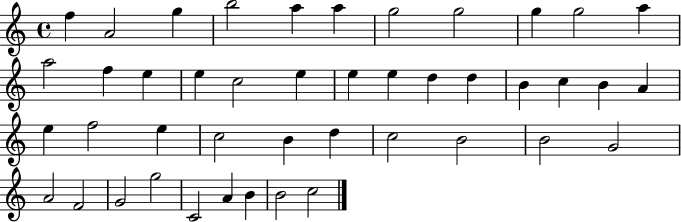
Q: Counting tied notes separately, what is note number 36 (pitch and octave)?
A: A4